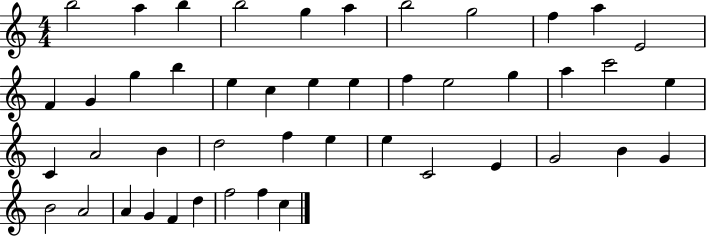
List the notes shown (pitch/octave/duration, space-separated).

B5/h A5/q B5/q B5/h G5/q A5/q B5/h G5/h F5/q A5/q E4/h F4/q G4/q G5/q B5/q E5/q C5/q E5/q E5/q F5/q E5/h G5/q A5/q C6/h E5/q C4/q A4/h B4/q D5/h F5/q E5/q E5/q C4/h E4/q G4/h B4/q G4/q B4/h A4/h A4/q G4/q F4/q D5/q F5/h F5/q C5/q